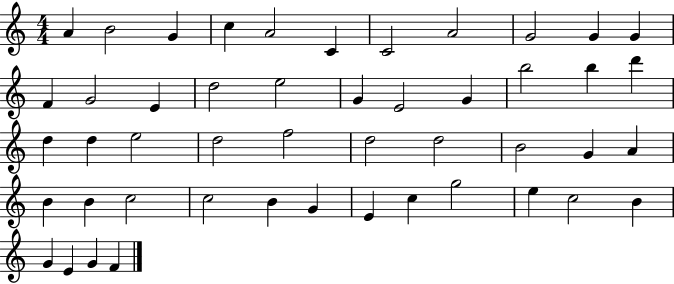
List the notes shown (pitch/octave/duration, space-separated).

A4/q B4/h G4/q C5/q A4/h C4/q C4/h A4/h G4/h G4/q G4/q F4/q G4/h E4/q D5/h E5/h G4/q E4/h G4/q B5/h B5/q D6/q D5/q D5/q E5/h D5/h F5/h D5/h D5/h B4/h G4/q A4/q B4/q B4/q C5/h C5/h B4/q G4/q E4/q C5/q G5/h E5/q C5/h B4/q G4/q E4/q G4/q F4/q